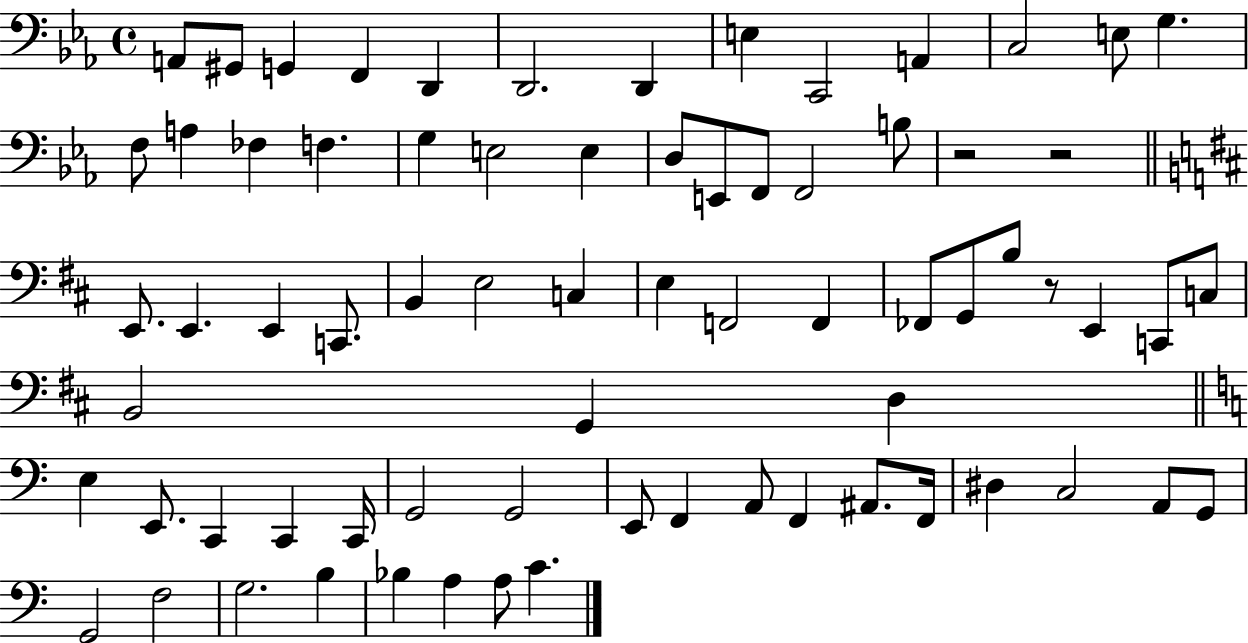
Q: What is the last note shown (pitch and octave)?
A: C4